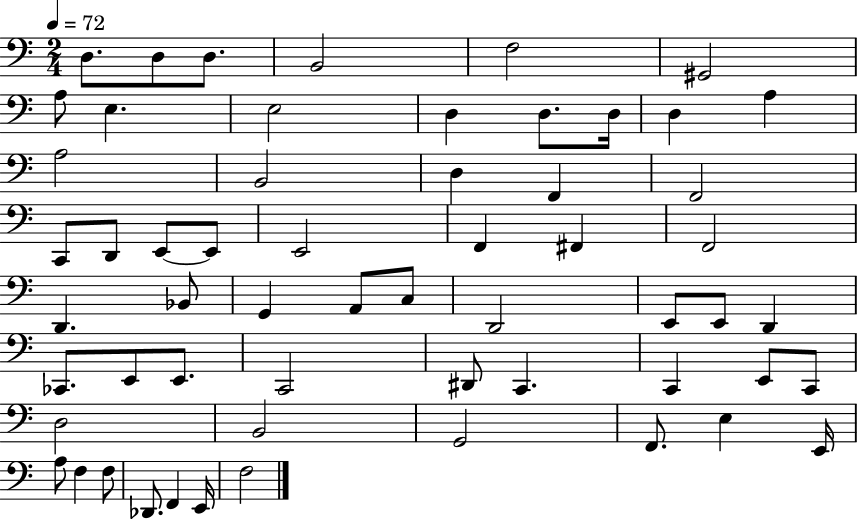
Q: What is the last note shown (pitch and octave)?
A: F3